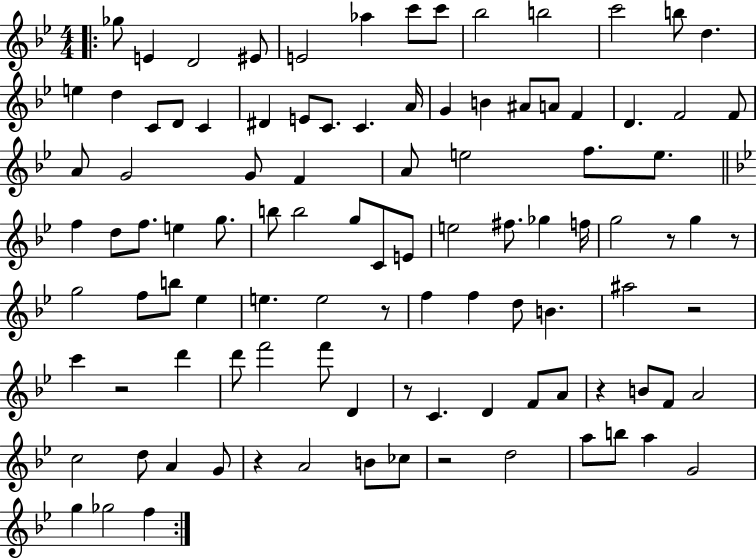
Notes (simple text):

Gb5/e E4/q D4/h E#4/e E4/h Ab5/q C6/e C6/e Bb5/h B5/h C6/h B5/e D5/q. E5/q D5/q C4/e D4/e C4/q D#4/q E4/e C4/e. C4/q. A4/s G4/q B4/q A#4/e A4/e F4/q D4/q. F4/h F4/e A4/e G4/h G4/e F4/q A4/e E5/h F5/e. E5/e. F5/q D5/e F5/e. E5/q G5/e. B5/e B5/h G5/e C4/e E4/e E5/h F#5/e. Gb5/q F5/s G5/h R/e G5/q R/e G5/h F5/e B5/e Eb5/q E5/q. E5/h R/e F5/q F5/q D5/e B4/q. A#5/h R/h C6/q R/h D6/q D6/e F6/h F6/e D4/q R/e C4/q. D4/q F4/e A4/e R/q B4/e F4/e A4/h C5/h D5/e A4/q G4/e R/q A4/h B4/e Cb5/e R/h D5/h A5/e B5/e A5/q G4/h G5/q Gb5/h F5/q